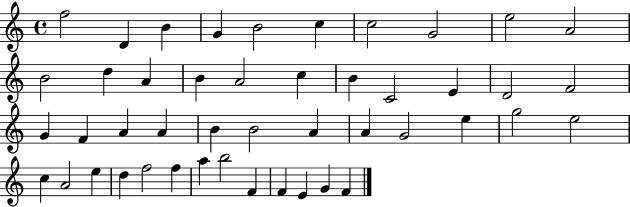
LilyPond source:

{
  \clef treble
  \time 4/4
  \defaultTimeSignature
  \key c \major
  f''2 d'4 b'4 | g'4 b'2 c''4 | c''2 g'2 | e''2 a'2 | \break b'2 d''4 a'4 | b'4 a'2 c''4 | b'4 c'2 e'4 | d'2 f'2 | \break g'4 f'4 a'4 a'4 | b'4 b'2 a'4 | a'4 g'2 e''4 | g''2 e''2 | \break c''4 a'2 e''4 | d''4 f''2 f''4 | a''4 b''2 f'4 | f'4 e'4 g'4 f'4 | \break \bar "|."
}